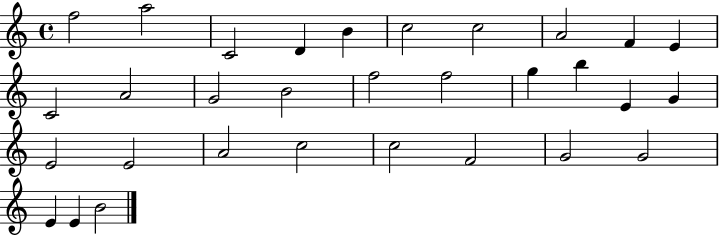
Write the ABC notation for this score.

X:1
T:
M:C
L:1/8
K:C
f4 a4 | C4 D2 B2 | c4 c4 | A4 F2 E2 |
C4 A4 | G4 B4 | f4 f4 | g2 b2 E2 G2 |
E4 E4 | A4 c4 | c4 F4 | G4 G4 |
E2 E2 B4 |]